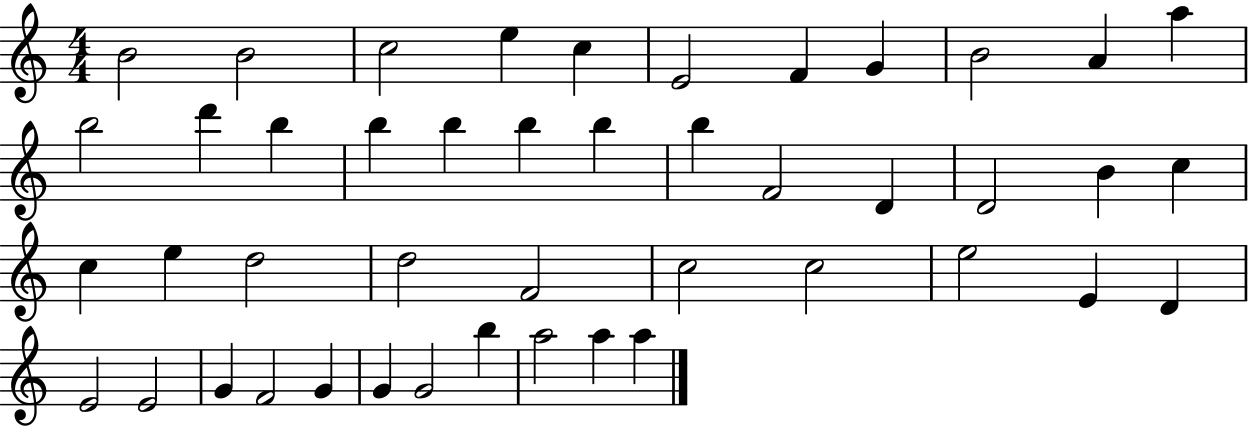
{
  \clef treble
  \numericTimeSignature
  \time 4/4
  \key c \major
  b'2 b'2 | c''2 e''4 c''4 | e'2 f'4 g'4 | b'2 a'4 a''4 | \break b''2 d'''4 b''4 | b''4 b''4 b''4 b''4 | b''4 f'2 d'4 | d'2 b'4 c''4 | \break c''4 e''4 d''2 | d''2 f'2 | c''2 c''2 | e''2 e'4 d'4 | \break e'2 e'2 | g'4 f'2 g'4 | g'4 g'2 b''4 | a''2 a''4 a''4 | \break \bar "|."
}